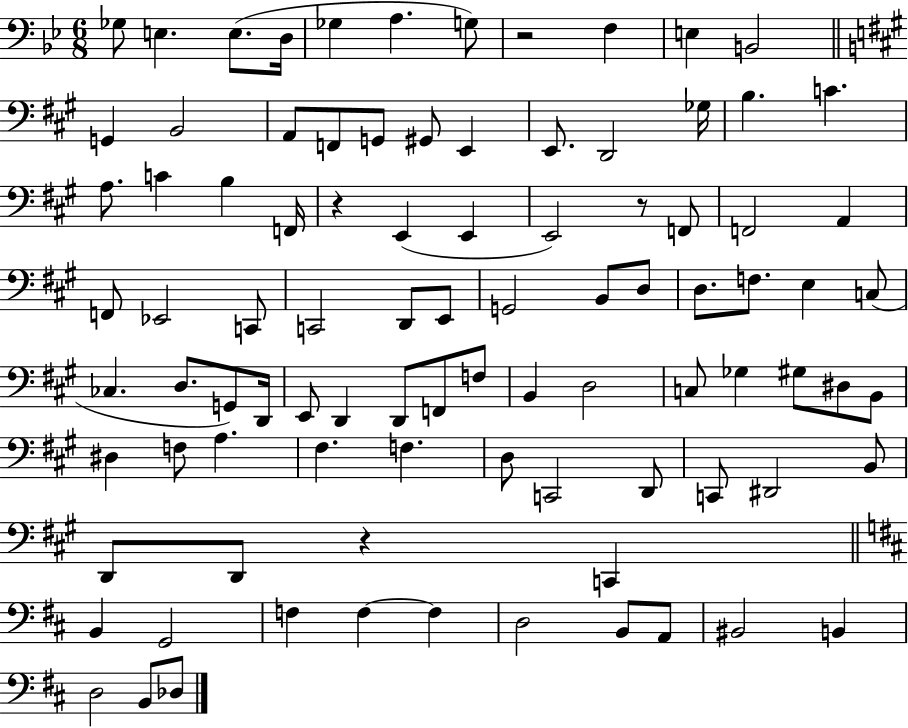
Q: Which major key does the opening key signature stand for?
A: Bb major